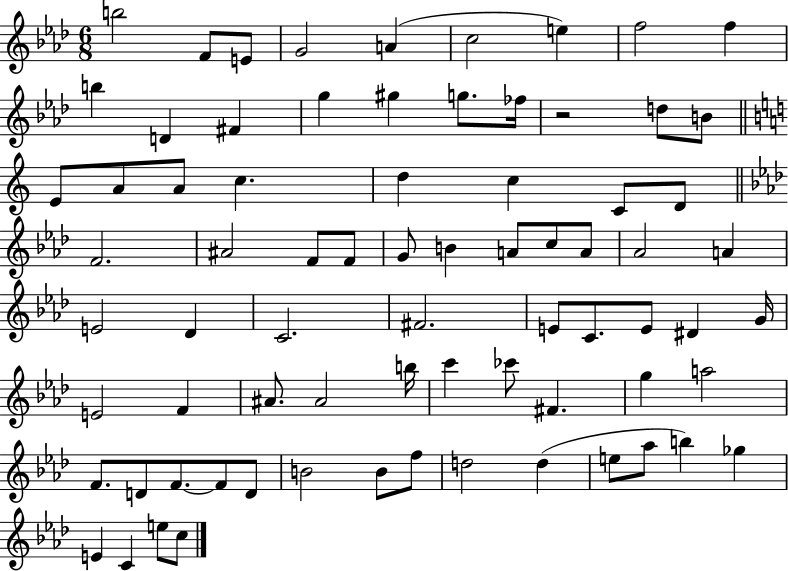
B5/h F4/e E4/e G4/h A4/q C5/h E5/q F5/h F5/q B5/q D4/q F#4/q G5/q G#5/q G5/e. Fb5/s R/h D5/e B4/e E4/e A4/e A4/e C5/q. D5/q C5/q C4/e D4/e F4/h. A#4/h F4/e F4/e G4/e B4/q A4/e C5/e A4/e Ab4/h A4/q E4/h Db4/q C4/h. F#4/h. E4/e C4/e. E4/e D#4/q G4/s E4/h F4/q A#4/e. A#4/h B5/s C6/q Cb6/e F#4/q. G5/q A5/h F4/e. D4/e F4/e. F4/e D4/e B4/h B4/e F5/e D5/h D5/q E5/e Ab5/e B5/q Gb5/q E4/q C4/q E5/e C5/e